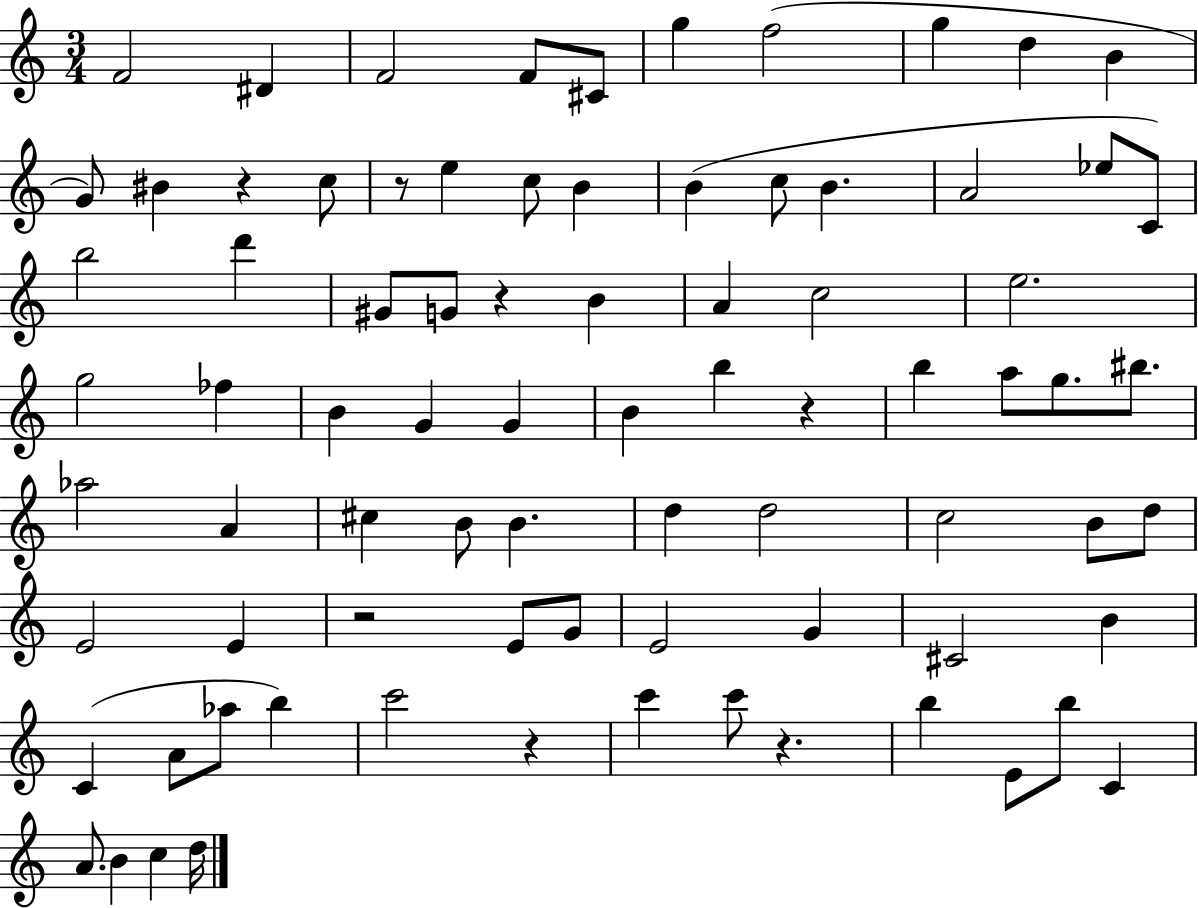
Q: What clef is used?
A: treble